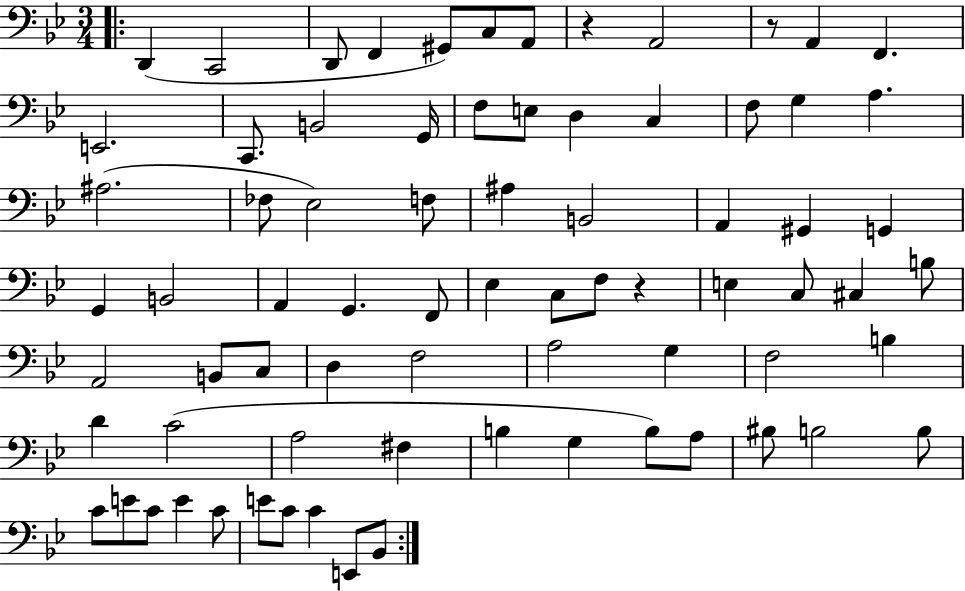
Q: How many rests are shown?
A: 3